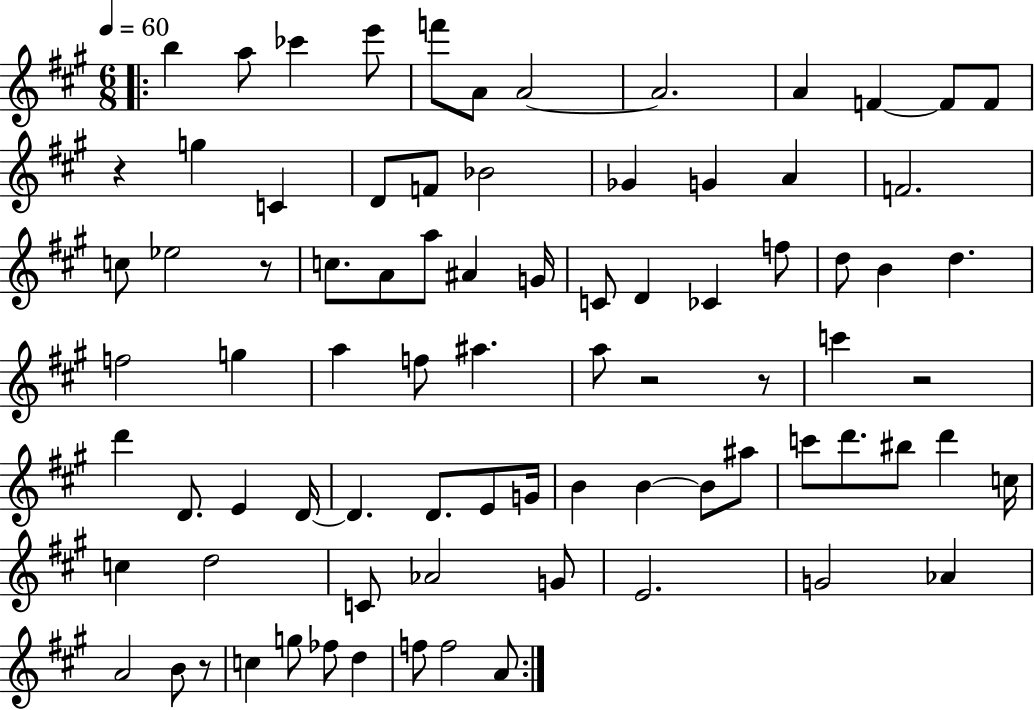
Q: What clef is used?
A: treble